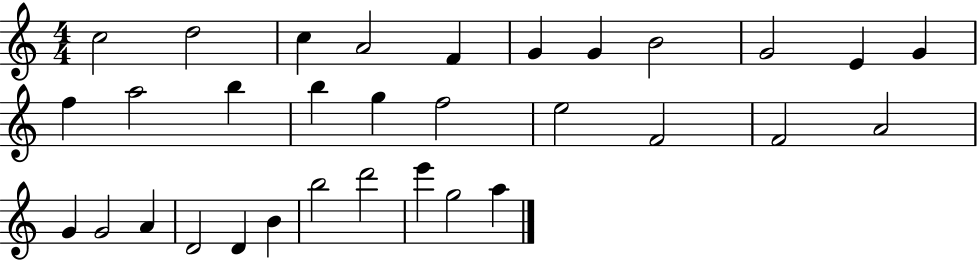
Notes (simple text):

C5/h D5/h C5/q A4/h F4/q G4/q G4/q B4/h G4/h E4/q G4/q F5/q A5/h B5/q B5/q G5/q F5/h E5/h F4/h F4/h A4/h G4/q G4/h A4/q D4/h D4/q B4/q B5/h D6/h E6/q G5/h A5/q